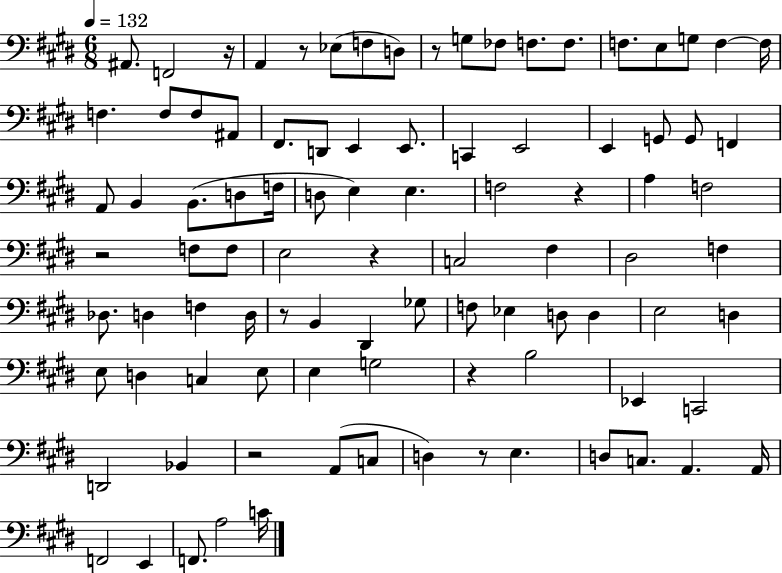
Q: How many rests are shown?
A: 10